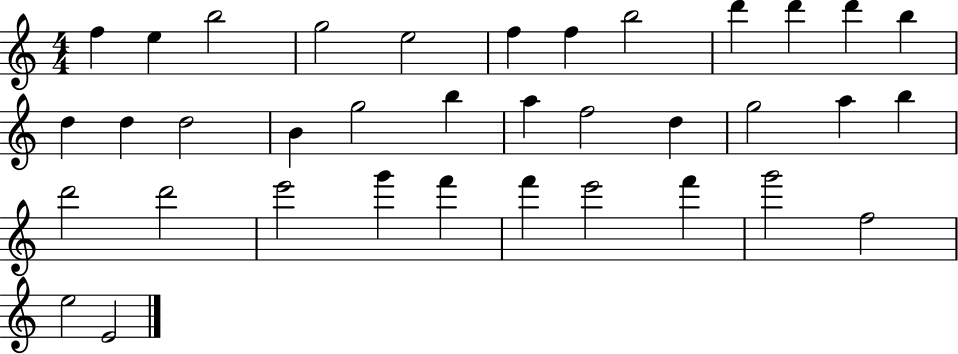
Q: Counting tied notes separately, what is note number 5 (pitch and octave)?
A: E5